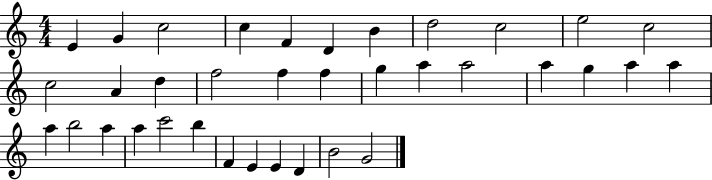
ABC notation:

X:1
T:
M:4/4
L:1/8
K:C
E2 G2 c4 | c2 F2 D2 B2 | d4 c4 | e4 c4 |
c4 A2 d2 | f4 f2 f2 | g2 a2 a4 | a2 g2 a2 a2 |
a2 b4 a2 | a2 c'4 b2 | F2 E2 E2 D2 | B4 G4 |]